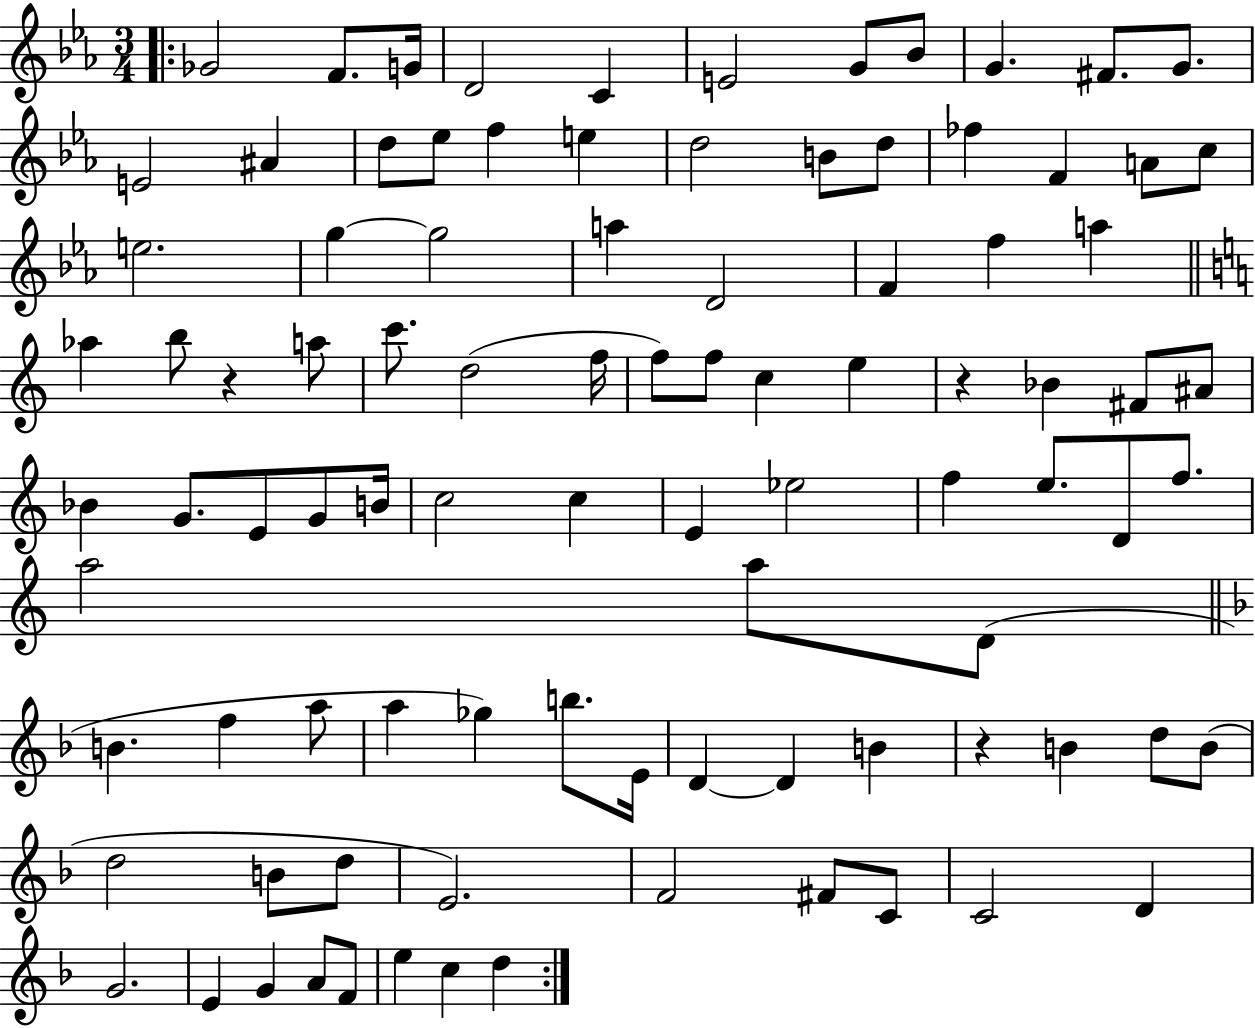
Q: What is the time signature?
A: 3/4